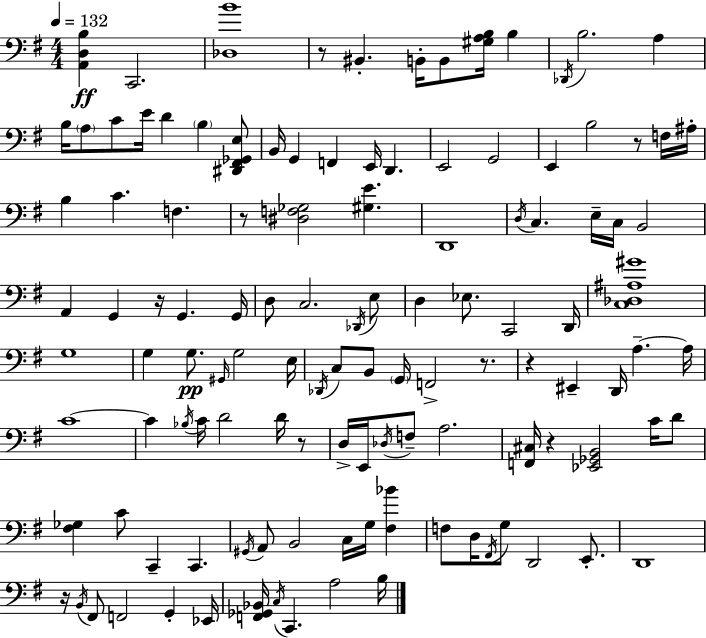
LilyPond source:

{
  \clef bass
  \numericTimeSignature
  \time 4/4
  \key g \major
  \tempo 4 = 132
  <a, d b>4\ff c,2. | <des b'>1 | r8 bis,4.-. b,16-. b,8 <gis a b>16 b4 | \acciaccatura { des,16 } b2. a4 | \break b16 \parenthesize a8 c'8 e'16 d'4 \parenthesize b4 <dis, fis, ges, e>8 | b,16 g,4 f,4 e,16 d,4. | e,2 g,2 | e,4 b2 r8 f16 ais16-. | \break b4 c'4. f4. | r8 <dis f ges>2 <gis e'>4. | d,1 | \acciaccatura { d16 } c4. e16-- c16 b,2 | \break a,4 g,4 r16 g,4. g,16 | d8 c2. \acciaccatura { des,16 } e8 | d4 ees8. c,2 d,16 | <c des ais gis'>1 | \break g1 | g4 g8.\pp \grace { gis,16 } g2 e16 | \acciaccatura { des,16 } c8 b,8 \parenthesize g,16 f,2-> r8. | r4 eis,4-- d,16 a4.--~ a16 | \break c'1~ | c'4 \acciaccatura { bes16 } c'16 d'2 d'16 r8 | d16-> e,16 \acciaccatura { des16 } f8-- a2. | <f, cis>16 r4 <ees, ges, b,>2 c'16 d'8 | \break <fis ges>4 c'8 c,4-- c,4. | \acciaccatura { gis,16 } a,8 b,2 c16 g16 <fis bes'>4 | f8 d16 \acciaccatura { fis,16 } g8 d,2 e,8.-. | d,1 | \break r16 \acciaccatura { b,16 } fis,8 f,2 g,4-. ees,16 | <f, ges, bes,>16 \acciaccatura { c16 } c,4. a2 b16 | \bar "|."
}